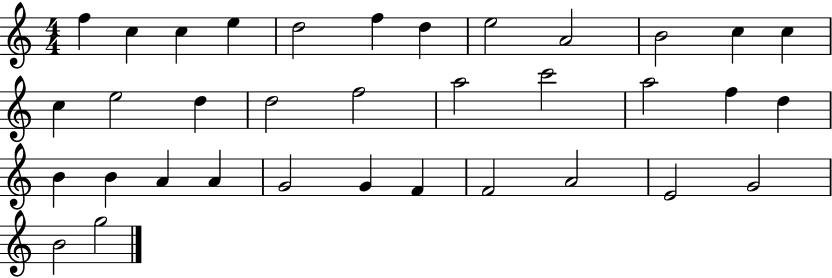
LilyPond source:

{
  \clef treble
  \numericTimeSignature
  \time 4/4
  \key c \major
  f''4 c''4 c''4 e''4 | d''2 f''4 d''4 | e''2 a'2 | b'2 c''4 c''4 | \break c''4 e''2 d''4 | d''2 f''2 | a''2 c'''2 | a''2 f''4 d''4 | \break b'4 b'4 a'4 a'4 | g'2 g'4 f'4 | f'2 a'2 | e'2 g'2 | \break b'2 g''2 | \bar "|."
}